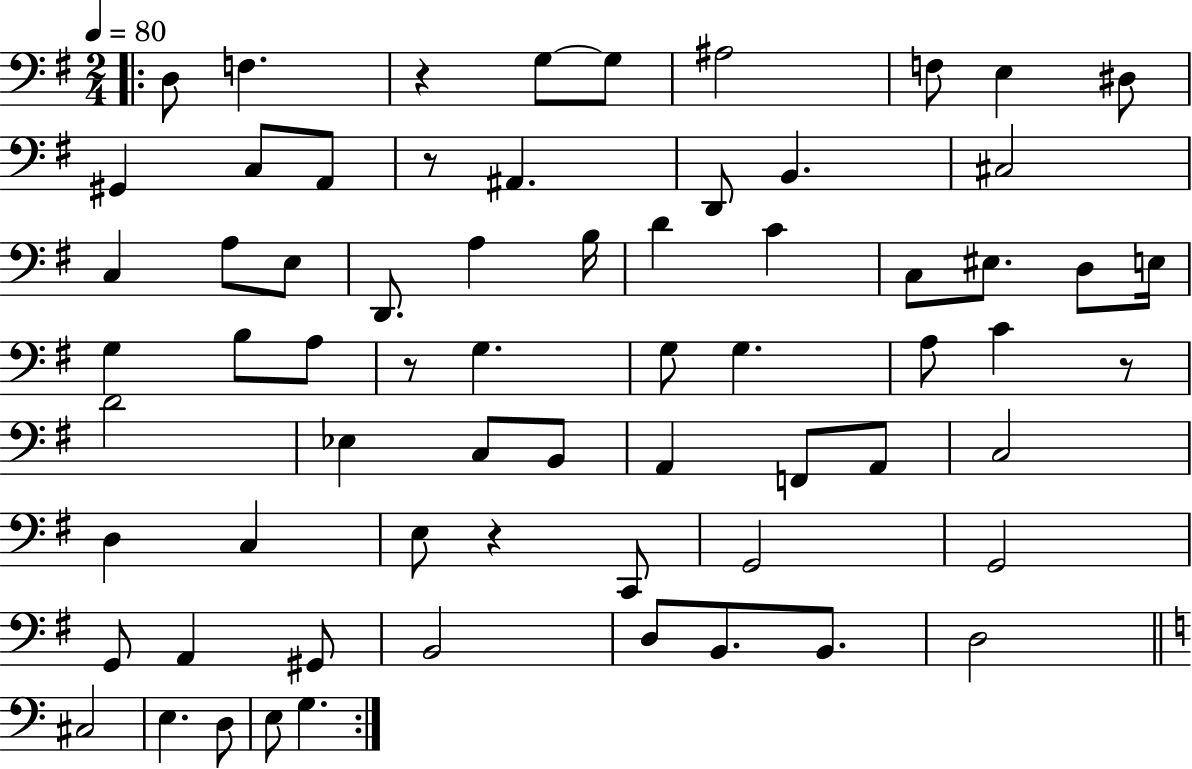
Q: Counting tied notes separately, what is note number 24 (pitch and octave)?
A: C3